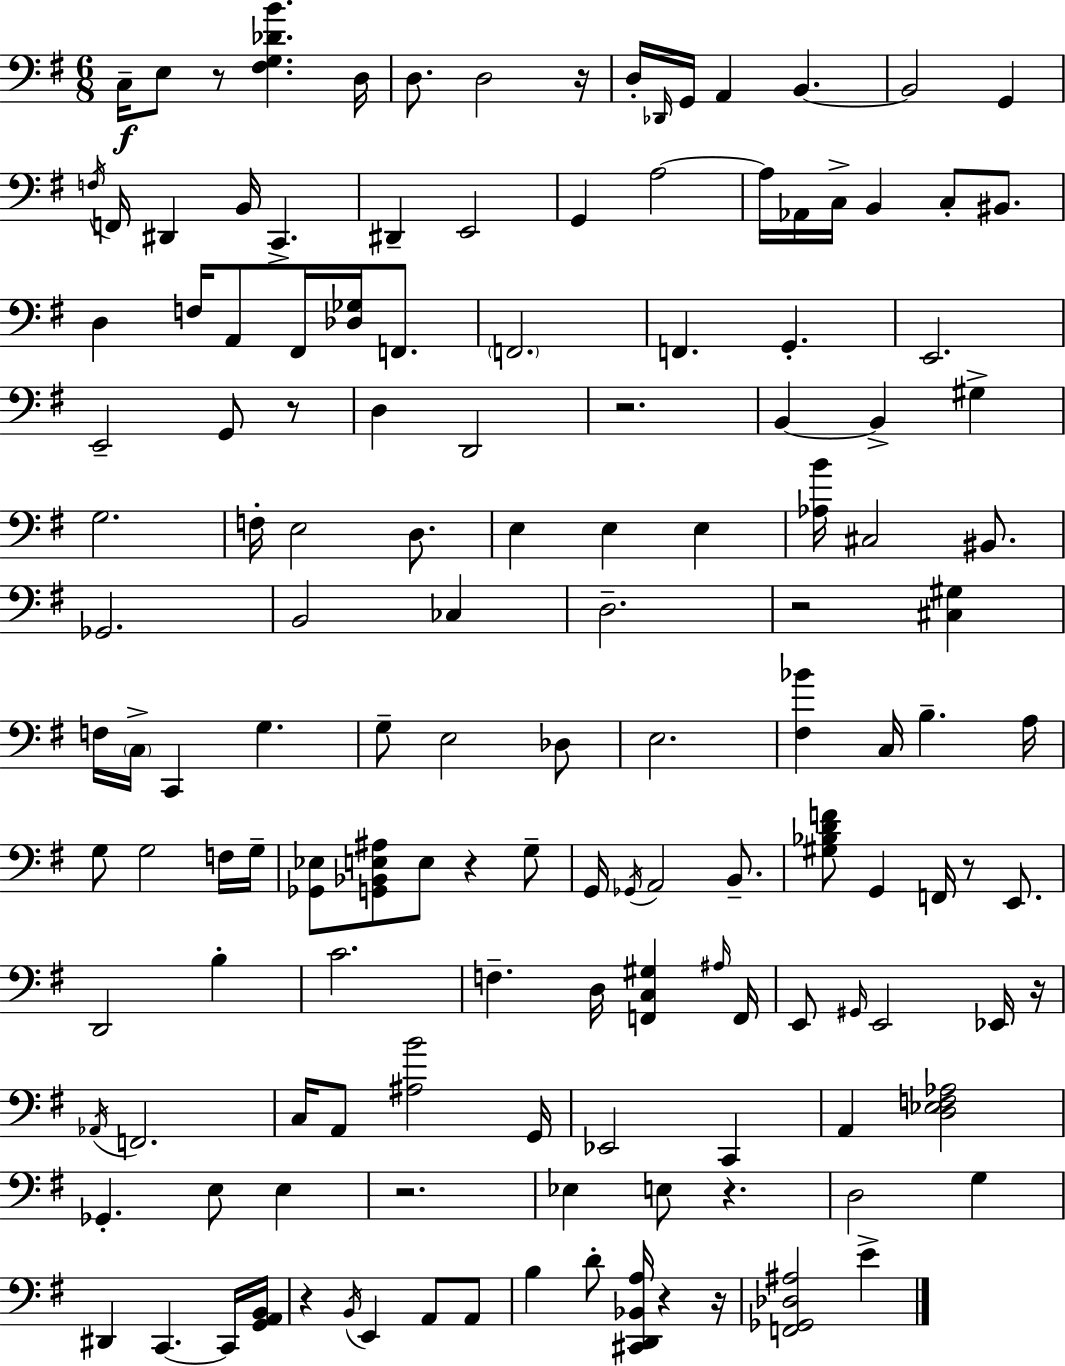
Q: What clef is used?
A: bass